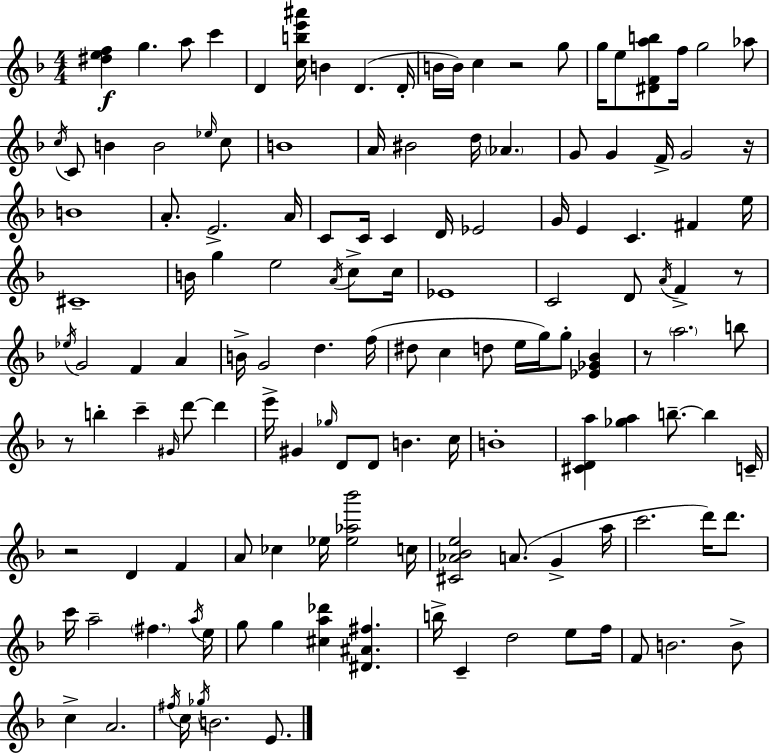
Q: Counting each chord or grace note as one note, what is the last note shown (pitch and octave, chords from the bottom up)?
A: E4